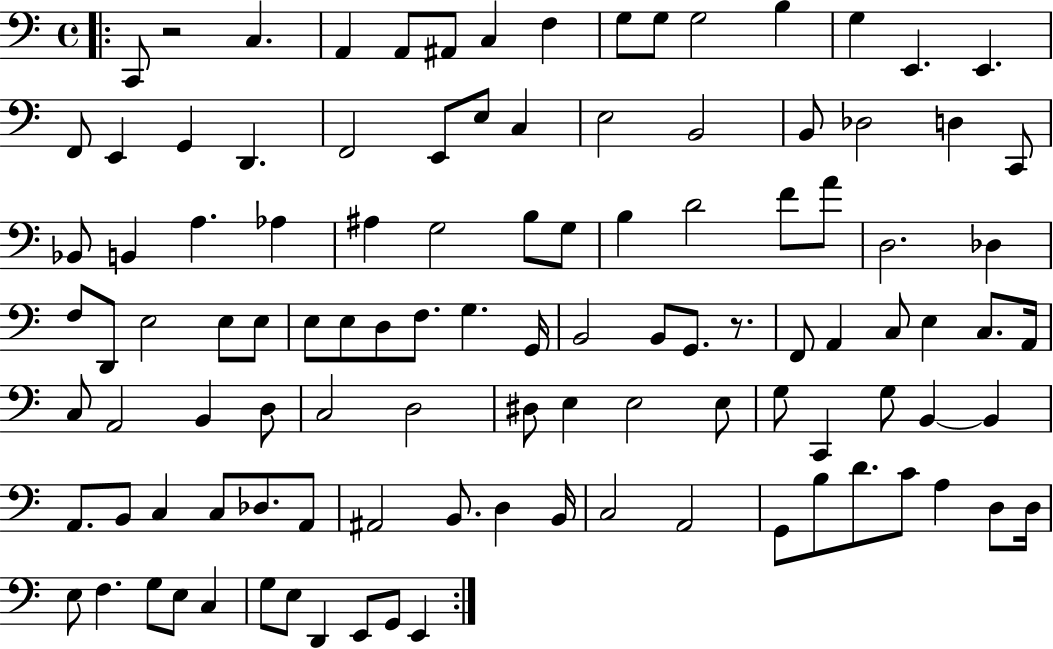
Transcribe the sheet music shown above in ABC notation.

X:1
T:
M:C
L:1/8
K:C clef=bass
|: C,, z4 C,3 | A,,2 A,, ^A,, C,2 F,2 | G, G, G,4 B,2 | G,2 E,,3 E,,3 |
F,, E,,2 G,,2 D,,3 | F,,4 E,, E, C,2 | E,4 B,,4 | B,, _D,4 =D,2 C,, |
_B,, =B,,2 A,3 _A,2 | ^A,2 G,4 B, G, | B,2 D4 F A | D,6 _D,2 |
F, D,, E,4 E, E, | E, E, D, F,3/2 G,3 G,,/2 | B,,4 B,, G,,3/2 z3/2 | F,, A,,2 C, E,2 C,3/2 A,,/2 |
C, A,,4 B,,2 D, | C,4 D,4 | ^D, E,2 E,4 E, | G, C,,2 G, B,,2- B,,2 |
A,,3/2 B,, C,2 C, _D,3/2 A,, | ^A,,4 B,,3/2 D,2 B,,/2 | C,4 A,,4 | G,, B, D3/2 C A,2 D, D,/2 |
E, F,3 G, E, C,2 | G, E, D,,2 E,, G,, E,,2 :|